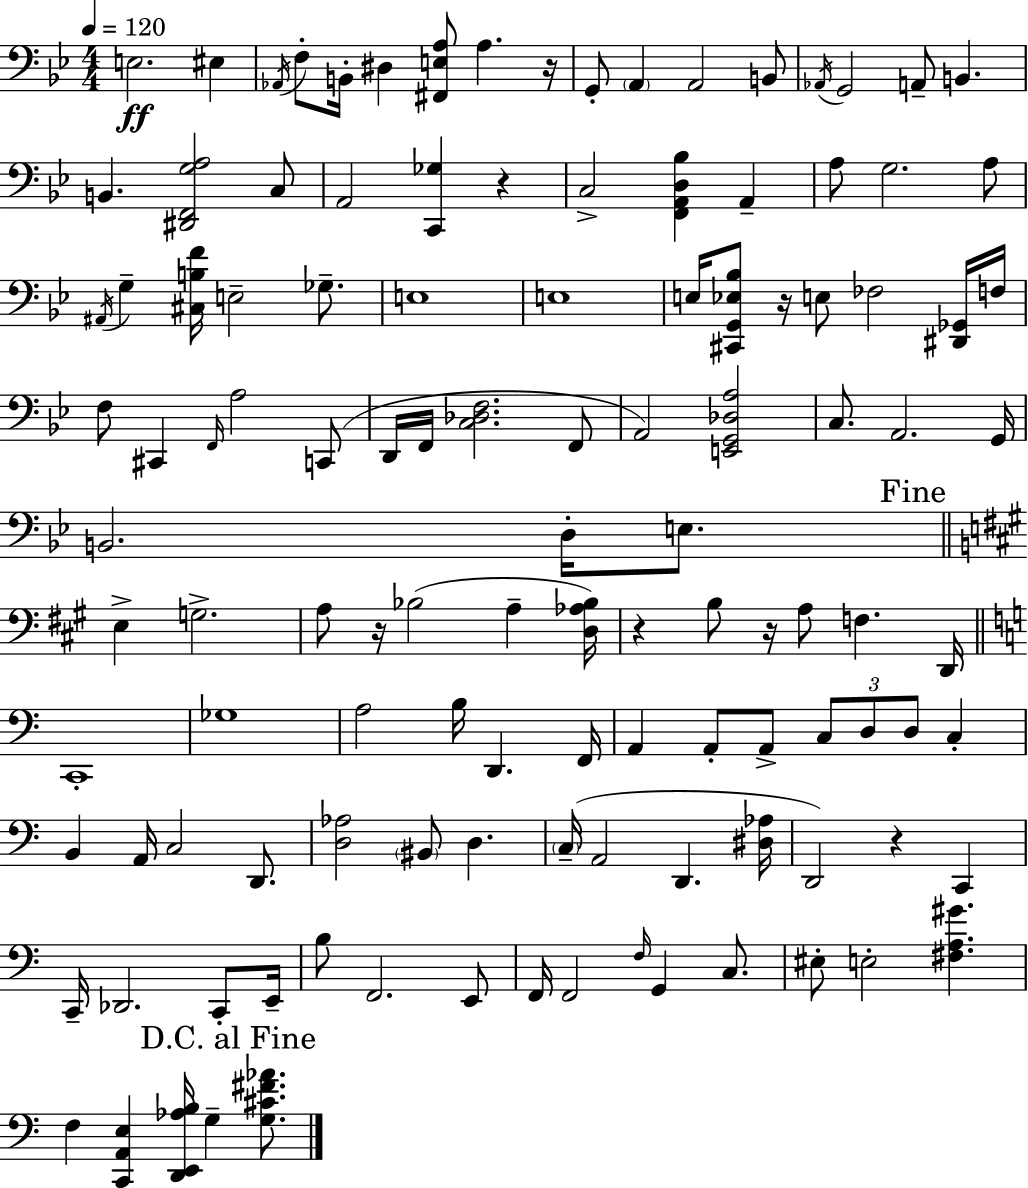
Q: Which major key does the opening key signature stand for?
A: Bb major